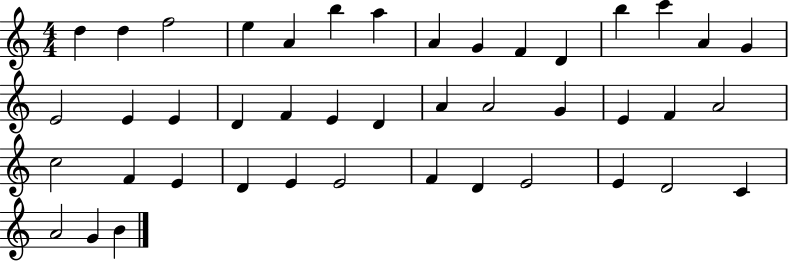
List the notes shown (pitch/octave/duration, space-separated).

D5/q D5/q F5/h E5/q A4/q B5/q A5/q A4/q G4/q F4/q D4/q B5/q C6/q A4/q G4/q E4/h E4/q E4/q D4/q F4/q E4/q D4/q A4/q A4/h G4/q E4/q F4/q A4/h C5/h F4/q E4/q D4/q E4/q E4/h F4/q D4/q E4/h E4/q D4/h C4/q A4/h G4/q B4/q